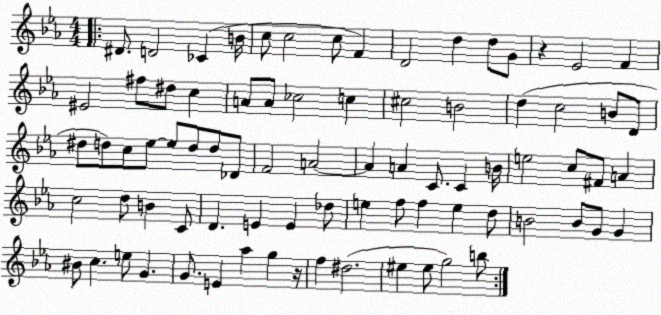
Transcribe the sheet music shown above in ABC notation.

X:1
T:
M:4/4
L:1/8
K:Eb
|: ^D3/2 =D4 (_C2 =B/2 | c c4 c F2) | D4 d2 d G | z2 E4 F2 |
^E4 ^f ^d c2 | =A =A _c4 =c2 | ^c4 =B4 | (d2 c4 =B D |
^d =d) c e- e =d =d _D | F4 =A4- | =A2 =A2 C3/2 C2 =B/2 | =e4 c ^F =A2 |
c4 d =B2 C | D3 =E2 =E2 _d | =e2 f f2 =e2 d | =B4 =B G G2 |
^B c3 =e G3 | G3/2 =E2 a2 g2 z/2 | f2 (^d6 | ^e2 ^e g4) =b :|